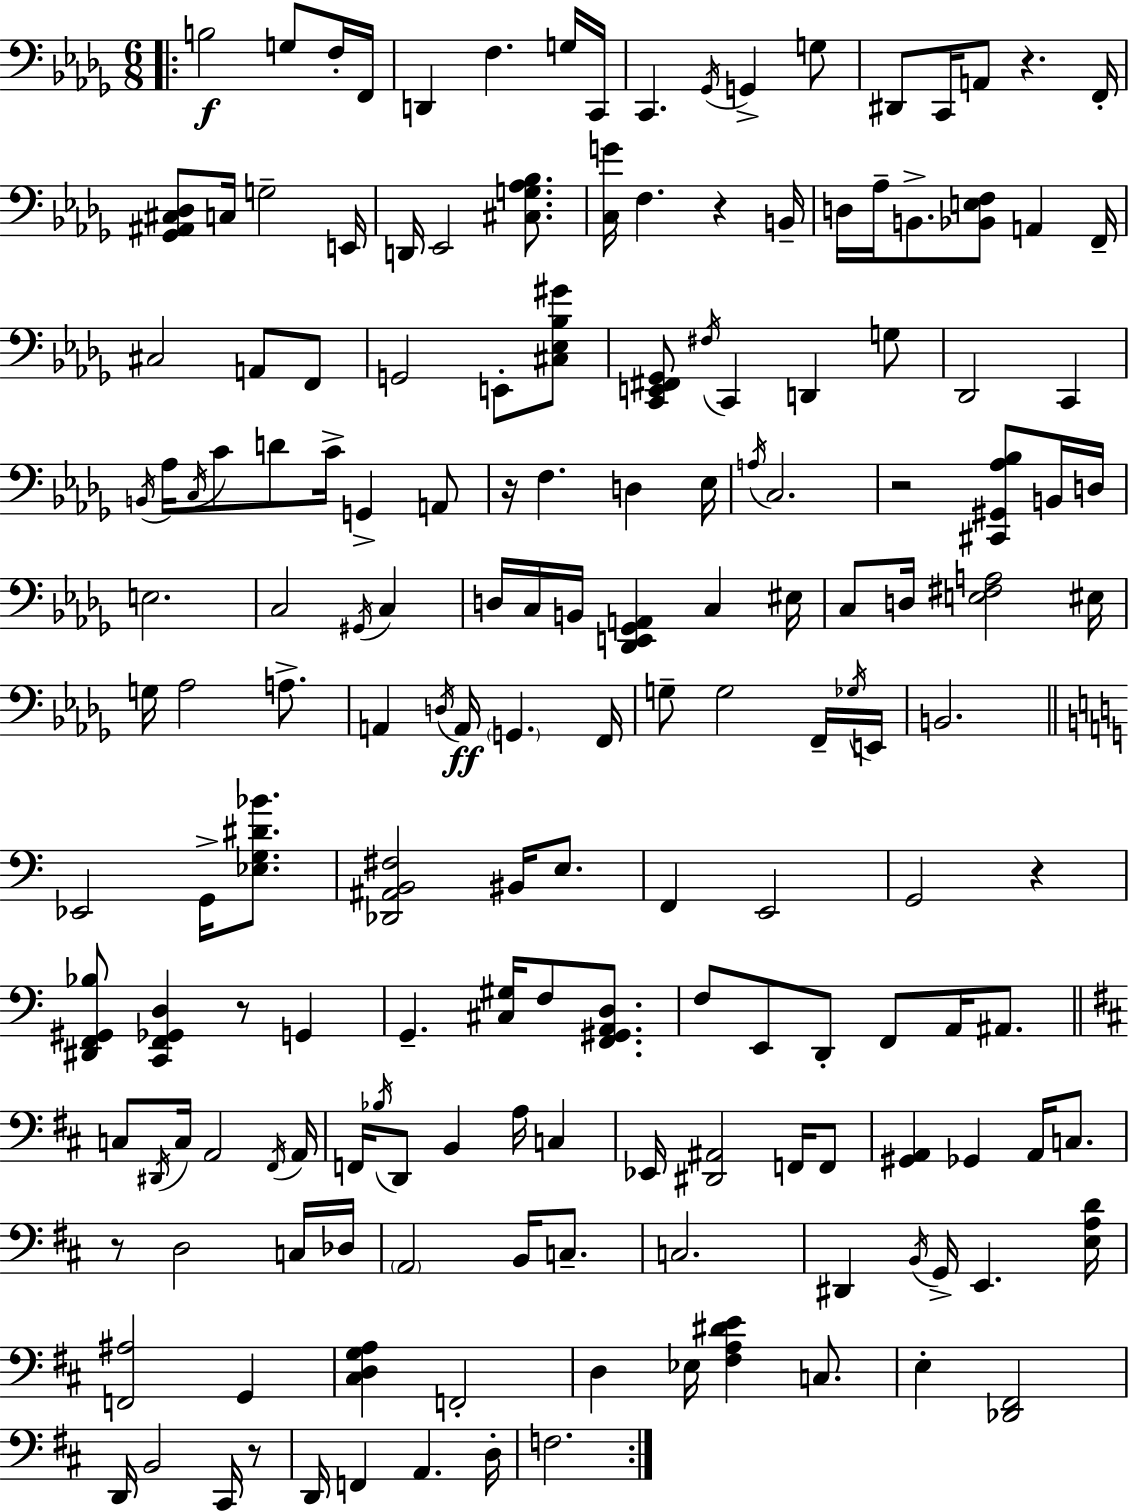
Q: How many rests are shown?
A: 8